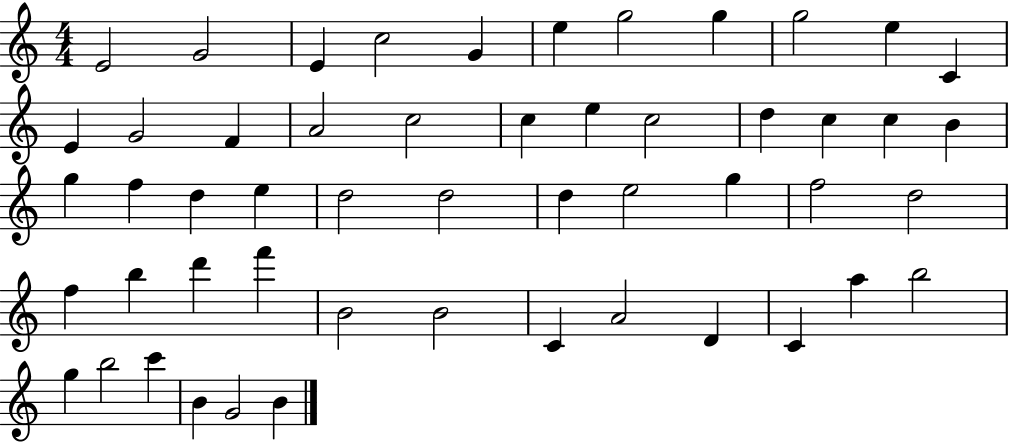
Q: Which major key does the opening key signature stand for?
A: C major